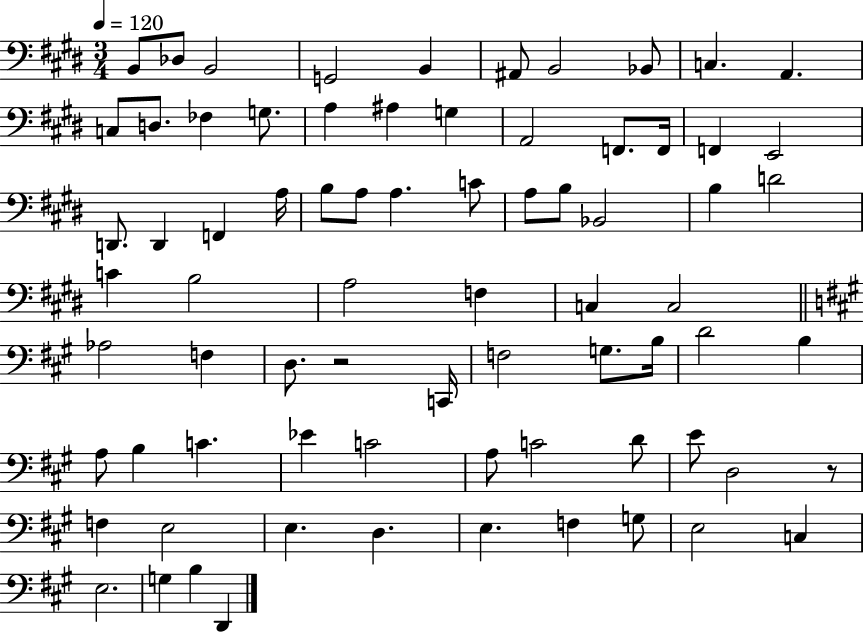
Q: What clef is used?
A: bass